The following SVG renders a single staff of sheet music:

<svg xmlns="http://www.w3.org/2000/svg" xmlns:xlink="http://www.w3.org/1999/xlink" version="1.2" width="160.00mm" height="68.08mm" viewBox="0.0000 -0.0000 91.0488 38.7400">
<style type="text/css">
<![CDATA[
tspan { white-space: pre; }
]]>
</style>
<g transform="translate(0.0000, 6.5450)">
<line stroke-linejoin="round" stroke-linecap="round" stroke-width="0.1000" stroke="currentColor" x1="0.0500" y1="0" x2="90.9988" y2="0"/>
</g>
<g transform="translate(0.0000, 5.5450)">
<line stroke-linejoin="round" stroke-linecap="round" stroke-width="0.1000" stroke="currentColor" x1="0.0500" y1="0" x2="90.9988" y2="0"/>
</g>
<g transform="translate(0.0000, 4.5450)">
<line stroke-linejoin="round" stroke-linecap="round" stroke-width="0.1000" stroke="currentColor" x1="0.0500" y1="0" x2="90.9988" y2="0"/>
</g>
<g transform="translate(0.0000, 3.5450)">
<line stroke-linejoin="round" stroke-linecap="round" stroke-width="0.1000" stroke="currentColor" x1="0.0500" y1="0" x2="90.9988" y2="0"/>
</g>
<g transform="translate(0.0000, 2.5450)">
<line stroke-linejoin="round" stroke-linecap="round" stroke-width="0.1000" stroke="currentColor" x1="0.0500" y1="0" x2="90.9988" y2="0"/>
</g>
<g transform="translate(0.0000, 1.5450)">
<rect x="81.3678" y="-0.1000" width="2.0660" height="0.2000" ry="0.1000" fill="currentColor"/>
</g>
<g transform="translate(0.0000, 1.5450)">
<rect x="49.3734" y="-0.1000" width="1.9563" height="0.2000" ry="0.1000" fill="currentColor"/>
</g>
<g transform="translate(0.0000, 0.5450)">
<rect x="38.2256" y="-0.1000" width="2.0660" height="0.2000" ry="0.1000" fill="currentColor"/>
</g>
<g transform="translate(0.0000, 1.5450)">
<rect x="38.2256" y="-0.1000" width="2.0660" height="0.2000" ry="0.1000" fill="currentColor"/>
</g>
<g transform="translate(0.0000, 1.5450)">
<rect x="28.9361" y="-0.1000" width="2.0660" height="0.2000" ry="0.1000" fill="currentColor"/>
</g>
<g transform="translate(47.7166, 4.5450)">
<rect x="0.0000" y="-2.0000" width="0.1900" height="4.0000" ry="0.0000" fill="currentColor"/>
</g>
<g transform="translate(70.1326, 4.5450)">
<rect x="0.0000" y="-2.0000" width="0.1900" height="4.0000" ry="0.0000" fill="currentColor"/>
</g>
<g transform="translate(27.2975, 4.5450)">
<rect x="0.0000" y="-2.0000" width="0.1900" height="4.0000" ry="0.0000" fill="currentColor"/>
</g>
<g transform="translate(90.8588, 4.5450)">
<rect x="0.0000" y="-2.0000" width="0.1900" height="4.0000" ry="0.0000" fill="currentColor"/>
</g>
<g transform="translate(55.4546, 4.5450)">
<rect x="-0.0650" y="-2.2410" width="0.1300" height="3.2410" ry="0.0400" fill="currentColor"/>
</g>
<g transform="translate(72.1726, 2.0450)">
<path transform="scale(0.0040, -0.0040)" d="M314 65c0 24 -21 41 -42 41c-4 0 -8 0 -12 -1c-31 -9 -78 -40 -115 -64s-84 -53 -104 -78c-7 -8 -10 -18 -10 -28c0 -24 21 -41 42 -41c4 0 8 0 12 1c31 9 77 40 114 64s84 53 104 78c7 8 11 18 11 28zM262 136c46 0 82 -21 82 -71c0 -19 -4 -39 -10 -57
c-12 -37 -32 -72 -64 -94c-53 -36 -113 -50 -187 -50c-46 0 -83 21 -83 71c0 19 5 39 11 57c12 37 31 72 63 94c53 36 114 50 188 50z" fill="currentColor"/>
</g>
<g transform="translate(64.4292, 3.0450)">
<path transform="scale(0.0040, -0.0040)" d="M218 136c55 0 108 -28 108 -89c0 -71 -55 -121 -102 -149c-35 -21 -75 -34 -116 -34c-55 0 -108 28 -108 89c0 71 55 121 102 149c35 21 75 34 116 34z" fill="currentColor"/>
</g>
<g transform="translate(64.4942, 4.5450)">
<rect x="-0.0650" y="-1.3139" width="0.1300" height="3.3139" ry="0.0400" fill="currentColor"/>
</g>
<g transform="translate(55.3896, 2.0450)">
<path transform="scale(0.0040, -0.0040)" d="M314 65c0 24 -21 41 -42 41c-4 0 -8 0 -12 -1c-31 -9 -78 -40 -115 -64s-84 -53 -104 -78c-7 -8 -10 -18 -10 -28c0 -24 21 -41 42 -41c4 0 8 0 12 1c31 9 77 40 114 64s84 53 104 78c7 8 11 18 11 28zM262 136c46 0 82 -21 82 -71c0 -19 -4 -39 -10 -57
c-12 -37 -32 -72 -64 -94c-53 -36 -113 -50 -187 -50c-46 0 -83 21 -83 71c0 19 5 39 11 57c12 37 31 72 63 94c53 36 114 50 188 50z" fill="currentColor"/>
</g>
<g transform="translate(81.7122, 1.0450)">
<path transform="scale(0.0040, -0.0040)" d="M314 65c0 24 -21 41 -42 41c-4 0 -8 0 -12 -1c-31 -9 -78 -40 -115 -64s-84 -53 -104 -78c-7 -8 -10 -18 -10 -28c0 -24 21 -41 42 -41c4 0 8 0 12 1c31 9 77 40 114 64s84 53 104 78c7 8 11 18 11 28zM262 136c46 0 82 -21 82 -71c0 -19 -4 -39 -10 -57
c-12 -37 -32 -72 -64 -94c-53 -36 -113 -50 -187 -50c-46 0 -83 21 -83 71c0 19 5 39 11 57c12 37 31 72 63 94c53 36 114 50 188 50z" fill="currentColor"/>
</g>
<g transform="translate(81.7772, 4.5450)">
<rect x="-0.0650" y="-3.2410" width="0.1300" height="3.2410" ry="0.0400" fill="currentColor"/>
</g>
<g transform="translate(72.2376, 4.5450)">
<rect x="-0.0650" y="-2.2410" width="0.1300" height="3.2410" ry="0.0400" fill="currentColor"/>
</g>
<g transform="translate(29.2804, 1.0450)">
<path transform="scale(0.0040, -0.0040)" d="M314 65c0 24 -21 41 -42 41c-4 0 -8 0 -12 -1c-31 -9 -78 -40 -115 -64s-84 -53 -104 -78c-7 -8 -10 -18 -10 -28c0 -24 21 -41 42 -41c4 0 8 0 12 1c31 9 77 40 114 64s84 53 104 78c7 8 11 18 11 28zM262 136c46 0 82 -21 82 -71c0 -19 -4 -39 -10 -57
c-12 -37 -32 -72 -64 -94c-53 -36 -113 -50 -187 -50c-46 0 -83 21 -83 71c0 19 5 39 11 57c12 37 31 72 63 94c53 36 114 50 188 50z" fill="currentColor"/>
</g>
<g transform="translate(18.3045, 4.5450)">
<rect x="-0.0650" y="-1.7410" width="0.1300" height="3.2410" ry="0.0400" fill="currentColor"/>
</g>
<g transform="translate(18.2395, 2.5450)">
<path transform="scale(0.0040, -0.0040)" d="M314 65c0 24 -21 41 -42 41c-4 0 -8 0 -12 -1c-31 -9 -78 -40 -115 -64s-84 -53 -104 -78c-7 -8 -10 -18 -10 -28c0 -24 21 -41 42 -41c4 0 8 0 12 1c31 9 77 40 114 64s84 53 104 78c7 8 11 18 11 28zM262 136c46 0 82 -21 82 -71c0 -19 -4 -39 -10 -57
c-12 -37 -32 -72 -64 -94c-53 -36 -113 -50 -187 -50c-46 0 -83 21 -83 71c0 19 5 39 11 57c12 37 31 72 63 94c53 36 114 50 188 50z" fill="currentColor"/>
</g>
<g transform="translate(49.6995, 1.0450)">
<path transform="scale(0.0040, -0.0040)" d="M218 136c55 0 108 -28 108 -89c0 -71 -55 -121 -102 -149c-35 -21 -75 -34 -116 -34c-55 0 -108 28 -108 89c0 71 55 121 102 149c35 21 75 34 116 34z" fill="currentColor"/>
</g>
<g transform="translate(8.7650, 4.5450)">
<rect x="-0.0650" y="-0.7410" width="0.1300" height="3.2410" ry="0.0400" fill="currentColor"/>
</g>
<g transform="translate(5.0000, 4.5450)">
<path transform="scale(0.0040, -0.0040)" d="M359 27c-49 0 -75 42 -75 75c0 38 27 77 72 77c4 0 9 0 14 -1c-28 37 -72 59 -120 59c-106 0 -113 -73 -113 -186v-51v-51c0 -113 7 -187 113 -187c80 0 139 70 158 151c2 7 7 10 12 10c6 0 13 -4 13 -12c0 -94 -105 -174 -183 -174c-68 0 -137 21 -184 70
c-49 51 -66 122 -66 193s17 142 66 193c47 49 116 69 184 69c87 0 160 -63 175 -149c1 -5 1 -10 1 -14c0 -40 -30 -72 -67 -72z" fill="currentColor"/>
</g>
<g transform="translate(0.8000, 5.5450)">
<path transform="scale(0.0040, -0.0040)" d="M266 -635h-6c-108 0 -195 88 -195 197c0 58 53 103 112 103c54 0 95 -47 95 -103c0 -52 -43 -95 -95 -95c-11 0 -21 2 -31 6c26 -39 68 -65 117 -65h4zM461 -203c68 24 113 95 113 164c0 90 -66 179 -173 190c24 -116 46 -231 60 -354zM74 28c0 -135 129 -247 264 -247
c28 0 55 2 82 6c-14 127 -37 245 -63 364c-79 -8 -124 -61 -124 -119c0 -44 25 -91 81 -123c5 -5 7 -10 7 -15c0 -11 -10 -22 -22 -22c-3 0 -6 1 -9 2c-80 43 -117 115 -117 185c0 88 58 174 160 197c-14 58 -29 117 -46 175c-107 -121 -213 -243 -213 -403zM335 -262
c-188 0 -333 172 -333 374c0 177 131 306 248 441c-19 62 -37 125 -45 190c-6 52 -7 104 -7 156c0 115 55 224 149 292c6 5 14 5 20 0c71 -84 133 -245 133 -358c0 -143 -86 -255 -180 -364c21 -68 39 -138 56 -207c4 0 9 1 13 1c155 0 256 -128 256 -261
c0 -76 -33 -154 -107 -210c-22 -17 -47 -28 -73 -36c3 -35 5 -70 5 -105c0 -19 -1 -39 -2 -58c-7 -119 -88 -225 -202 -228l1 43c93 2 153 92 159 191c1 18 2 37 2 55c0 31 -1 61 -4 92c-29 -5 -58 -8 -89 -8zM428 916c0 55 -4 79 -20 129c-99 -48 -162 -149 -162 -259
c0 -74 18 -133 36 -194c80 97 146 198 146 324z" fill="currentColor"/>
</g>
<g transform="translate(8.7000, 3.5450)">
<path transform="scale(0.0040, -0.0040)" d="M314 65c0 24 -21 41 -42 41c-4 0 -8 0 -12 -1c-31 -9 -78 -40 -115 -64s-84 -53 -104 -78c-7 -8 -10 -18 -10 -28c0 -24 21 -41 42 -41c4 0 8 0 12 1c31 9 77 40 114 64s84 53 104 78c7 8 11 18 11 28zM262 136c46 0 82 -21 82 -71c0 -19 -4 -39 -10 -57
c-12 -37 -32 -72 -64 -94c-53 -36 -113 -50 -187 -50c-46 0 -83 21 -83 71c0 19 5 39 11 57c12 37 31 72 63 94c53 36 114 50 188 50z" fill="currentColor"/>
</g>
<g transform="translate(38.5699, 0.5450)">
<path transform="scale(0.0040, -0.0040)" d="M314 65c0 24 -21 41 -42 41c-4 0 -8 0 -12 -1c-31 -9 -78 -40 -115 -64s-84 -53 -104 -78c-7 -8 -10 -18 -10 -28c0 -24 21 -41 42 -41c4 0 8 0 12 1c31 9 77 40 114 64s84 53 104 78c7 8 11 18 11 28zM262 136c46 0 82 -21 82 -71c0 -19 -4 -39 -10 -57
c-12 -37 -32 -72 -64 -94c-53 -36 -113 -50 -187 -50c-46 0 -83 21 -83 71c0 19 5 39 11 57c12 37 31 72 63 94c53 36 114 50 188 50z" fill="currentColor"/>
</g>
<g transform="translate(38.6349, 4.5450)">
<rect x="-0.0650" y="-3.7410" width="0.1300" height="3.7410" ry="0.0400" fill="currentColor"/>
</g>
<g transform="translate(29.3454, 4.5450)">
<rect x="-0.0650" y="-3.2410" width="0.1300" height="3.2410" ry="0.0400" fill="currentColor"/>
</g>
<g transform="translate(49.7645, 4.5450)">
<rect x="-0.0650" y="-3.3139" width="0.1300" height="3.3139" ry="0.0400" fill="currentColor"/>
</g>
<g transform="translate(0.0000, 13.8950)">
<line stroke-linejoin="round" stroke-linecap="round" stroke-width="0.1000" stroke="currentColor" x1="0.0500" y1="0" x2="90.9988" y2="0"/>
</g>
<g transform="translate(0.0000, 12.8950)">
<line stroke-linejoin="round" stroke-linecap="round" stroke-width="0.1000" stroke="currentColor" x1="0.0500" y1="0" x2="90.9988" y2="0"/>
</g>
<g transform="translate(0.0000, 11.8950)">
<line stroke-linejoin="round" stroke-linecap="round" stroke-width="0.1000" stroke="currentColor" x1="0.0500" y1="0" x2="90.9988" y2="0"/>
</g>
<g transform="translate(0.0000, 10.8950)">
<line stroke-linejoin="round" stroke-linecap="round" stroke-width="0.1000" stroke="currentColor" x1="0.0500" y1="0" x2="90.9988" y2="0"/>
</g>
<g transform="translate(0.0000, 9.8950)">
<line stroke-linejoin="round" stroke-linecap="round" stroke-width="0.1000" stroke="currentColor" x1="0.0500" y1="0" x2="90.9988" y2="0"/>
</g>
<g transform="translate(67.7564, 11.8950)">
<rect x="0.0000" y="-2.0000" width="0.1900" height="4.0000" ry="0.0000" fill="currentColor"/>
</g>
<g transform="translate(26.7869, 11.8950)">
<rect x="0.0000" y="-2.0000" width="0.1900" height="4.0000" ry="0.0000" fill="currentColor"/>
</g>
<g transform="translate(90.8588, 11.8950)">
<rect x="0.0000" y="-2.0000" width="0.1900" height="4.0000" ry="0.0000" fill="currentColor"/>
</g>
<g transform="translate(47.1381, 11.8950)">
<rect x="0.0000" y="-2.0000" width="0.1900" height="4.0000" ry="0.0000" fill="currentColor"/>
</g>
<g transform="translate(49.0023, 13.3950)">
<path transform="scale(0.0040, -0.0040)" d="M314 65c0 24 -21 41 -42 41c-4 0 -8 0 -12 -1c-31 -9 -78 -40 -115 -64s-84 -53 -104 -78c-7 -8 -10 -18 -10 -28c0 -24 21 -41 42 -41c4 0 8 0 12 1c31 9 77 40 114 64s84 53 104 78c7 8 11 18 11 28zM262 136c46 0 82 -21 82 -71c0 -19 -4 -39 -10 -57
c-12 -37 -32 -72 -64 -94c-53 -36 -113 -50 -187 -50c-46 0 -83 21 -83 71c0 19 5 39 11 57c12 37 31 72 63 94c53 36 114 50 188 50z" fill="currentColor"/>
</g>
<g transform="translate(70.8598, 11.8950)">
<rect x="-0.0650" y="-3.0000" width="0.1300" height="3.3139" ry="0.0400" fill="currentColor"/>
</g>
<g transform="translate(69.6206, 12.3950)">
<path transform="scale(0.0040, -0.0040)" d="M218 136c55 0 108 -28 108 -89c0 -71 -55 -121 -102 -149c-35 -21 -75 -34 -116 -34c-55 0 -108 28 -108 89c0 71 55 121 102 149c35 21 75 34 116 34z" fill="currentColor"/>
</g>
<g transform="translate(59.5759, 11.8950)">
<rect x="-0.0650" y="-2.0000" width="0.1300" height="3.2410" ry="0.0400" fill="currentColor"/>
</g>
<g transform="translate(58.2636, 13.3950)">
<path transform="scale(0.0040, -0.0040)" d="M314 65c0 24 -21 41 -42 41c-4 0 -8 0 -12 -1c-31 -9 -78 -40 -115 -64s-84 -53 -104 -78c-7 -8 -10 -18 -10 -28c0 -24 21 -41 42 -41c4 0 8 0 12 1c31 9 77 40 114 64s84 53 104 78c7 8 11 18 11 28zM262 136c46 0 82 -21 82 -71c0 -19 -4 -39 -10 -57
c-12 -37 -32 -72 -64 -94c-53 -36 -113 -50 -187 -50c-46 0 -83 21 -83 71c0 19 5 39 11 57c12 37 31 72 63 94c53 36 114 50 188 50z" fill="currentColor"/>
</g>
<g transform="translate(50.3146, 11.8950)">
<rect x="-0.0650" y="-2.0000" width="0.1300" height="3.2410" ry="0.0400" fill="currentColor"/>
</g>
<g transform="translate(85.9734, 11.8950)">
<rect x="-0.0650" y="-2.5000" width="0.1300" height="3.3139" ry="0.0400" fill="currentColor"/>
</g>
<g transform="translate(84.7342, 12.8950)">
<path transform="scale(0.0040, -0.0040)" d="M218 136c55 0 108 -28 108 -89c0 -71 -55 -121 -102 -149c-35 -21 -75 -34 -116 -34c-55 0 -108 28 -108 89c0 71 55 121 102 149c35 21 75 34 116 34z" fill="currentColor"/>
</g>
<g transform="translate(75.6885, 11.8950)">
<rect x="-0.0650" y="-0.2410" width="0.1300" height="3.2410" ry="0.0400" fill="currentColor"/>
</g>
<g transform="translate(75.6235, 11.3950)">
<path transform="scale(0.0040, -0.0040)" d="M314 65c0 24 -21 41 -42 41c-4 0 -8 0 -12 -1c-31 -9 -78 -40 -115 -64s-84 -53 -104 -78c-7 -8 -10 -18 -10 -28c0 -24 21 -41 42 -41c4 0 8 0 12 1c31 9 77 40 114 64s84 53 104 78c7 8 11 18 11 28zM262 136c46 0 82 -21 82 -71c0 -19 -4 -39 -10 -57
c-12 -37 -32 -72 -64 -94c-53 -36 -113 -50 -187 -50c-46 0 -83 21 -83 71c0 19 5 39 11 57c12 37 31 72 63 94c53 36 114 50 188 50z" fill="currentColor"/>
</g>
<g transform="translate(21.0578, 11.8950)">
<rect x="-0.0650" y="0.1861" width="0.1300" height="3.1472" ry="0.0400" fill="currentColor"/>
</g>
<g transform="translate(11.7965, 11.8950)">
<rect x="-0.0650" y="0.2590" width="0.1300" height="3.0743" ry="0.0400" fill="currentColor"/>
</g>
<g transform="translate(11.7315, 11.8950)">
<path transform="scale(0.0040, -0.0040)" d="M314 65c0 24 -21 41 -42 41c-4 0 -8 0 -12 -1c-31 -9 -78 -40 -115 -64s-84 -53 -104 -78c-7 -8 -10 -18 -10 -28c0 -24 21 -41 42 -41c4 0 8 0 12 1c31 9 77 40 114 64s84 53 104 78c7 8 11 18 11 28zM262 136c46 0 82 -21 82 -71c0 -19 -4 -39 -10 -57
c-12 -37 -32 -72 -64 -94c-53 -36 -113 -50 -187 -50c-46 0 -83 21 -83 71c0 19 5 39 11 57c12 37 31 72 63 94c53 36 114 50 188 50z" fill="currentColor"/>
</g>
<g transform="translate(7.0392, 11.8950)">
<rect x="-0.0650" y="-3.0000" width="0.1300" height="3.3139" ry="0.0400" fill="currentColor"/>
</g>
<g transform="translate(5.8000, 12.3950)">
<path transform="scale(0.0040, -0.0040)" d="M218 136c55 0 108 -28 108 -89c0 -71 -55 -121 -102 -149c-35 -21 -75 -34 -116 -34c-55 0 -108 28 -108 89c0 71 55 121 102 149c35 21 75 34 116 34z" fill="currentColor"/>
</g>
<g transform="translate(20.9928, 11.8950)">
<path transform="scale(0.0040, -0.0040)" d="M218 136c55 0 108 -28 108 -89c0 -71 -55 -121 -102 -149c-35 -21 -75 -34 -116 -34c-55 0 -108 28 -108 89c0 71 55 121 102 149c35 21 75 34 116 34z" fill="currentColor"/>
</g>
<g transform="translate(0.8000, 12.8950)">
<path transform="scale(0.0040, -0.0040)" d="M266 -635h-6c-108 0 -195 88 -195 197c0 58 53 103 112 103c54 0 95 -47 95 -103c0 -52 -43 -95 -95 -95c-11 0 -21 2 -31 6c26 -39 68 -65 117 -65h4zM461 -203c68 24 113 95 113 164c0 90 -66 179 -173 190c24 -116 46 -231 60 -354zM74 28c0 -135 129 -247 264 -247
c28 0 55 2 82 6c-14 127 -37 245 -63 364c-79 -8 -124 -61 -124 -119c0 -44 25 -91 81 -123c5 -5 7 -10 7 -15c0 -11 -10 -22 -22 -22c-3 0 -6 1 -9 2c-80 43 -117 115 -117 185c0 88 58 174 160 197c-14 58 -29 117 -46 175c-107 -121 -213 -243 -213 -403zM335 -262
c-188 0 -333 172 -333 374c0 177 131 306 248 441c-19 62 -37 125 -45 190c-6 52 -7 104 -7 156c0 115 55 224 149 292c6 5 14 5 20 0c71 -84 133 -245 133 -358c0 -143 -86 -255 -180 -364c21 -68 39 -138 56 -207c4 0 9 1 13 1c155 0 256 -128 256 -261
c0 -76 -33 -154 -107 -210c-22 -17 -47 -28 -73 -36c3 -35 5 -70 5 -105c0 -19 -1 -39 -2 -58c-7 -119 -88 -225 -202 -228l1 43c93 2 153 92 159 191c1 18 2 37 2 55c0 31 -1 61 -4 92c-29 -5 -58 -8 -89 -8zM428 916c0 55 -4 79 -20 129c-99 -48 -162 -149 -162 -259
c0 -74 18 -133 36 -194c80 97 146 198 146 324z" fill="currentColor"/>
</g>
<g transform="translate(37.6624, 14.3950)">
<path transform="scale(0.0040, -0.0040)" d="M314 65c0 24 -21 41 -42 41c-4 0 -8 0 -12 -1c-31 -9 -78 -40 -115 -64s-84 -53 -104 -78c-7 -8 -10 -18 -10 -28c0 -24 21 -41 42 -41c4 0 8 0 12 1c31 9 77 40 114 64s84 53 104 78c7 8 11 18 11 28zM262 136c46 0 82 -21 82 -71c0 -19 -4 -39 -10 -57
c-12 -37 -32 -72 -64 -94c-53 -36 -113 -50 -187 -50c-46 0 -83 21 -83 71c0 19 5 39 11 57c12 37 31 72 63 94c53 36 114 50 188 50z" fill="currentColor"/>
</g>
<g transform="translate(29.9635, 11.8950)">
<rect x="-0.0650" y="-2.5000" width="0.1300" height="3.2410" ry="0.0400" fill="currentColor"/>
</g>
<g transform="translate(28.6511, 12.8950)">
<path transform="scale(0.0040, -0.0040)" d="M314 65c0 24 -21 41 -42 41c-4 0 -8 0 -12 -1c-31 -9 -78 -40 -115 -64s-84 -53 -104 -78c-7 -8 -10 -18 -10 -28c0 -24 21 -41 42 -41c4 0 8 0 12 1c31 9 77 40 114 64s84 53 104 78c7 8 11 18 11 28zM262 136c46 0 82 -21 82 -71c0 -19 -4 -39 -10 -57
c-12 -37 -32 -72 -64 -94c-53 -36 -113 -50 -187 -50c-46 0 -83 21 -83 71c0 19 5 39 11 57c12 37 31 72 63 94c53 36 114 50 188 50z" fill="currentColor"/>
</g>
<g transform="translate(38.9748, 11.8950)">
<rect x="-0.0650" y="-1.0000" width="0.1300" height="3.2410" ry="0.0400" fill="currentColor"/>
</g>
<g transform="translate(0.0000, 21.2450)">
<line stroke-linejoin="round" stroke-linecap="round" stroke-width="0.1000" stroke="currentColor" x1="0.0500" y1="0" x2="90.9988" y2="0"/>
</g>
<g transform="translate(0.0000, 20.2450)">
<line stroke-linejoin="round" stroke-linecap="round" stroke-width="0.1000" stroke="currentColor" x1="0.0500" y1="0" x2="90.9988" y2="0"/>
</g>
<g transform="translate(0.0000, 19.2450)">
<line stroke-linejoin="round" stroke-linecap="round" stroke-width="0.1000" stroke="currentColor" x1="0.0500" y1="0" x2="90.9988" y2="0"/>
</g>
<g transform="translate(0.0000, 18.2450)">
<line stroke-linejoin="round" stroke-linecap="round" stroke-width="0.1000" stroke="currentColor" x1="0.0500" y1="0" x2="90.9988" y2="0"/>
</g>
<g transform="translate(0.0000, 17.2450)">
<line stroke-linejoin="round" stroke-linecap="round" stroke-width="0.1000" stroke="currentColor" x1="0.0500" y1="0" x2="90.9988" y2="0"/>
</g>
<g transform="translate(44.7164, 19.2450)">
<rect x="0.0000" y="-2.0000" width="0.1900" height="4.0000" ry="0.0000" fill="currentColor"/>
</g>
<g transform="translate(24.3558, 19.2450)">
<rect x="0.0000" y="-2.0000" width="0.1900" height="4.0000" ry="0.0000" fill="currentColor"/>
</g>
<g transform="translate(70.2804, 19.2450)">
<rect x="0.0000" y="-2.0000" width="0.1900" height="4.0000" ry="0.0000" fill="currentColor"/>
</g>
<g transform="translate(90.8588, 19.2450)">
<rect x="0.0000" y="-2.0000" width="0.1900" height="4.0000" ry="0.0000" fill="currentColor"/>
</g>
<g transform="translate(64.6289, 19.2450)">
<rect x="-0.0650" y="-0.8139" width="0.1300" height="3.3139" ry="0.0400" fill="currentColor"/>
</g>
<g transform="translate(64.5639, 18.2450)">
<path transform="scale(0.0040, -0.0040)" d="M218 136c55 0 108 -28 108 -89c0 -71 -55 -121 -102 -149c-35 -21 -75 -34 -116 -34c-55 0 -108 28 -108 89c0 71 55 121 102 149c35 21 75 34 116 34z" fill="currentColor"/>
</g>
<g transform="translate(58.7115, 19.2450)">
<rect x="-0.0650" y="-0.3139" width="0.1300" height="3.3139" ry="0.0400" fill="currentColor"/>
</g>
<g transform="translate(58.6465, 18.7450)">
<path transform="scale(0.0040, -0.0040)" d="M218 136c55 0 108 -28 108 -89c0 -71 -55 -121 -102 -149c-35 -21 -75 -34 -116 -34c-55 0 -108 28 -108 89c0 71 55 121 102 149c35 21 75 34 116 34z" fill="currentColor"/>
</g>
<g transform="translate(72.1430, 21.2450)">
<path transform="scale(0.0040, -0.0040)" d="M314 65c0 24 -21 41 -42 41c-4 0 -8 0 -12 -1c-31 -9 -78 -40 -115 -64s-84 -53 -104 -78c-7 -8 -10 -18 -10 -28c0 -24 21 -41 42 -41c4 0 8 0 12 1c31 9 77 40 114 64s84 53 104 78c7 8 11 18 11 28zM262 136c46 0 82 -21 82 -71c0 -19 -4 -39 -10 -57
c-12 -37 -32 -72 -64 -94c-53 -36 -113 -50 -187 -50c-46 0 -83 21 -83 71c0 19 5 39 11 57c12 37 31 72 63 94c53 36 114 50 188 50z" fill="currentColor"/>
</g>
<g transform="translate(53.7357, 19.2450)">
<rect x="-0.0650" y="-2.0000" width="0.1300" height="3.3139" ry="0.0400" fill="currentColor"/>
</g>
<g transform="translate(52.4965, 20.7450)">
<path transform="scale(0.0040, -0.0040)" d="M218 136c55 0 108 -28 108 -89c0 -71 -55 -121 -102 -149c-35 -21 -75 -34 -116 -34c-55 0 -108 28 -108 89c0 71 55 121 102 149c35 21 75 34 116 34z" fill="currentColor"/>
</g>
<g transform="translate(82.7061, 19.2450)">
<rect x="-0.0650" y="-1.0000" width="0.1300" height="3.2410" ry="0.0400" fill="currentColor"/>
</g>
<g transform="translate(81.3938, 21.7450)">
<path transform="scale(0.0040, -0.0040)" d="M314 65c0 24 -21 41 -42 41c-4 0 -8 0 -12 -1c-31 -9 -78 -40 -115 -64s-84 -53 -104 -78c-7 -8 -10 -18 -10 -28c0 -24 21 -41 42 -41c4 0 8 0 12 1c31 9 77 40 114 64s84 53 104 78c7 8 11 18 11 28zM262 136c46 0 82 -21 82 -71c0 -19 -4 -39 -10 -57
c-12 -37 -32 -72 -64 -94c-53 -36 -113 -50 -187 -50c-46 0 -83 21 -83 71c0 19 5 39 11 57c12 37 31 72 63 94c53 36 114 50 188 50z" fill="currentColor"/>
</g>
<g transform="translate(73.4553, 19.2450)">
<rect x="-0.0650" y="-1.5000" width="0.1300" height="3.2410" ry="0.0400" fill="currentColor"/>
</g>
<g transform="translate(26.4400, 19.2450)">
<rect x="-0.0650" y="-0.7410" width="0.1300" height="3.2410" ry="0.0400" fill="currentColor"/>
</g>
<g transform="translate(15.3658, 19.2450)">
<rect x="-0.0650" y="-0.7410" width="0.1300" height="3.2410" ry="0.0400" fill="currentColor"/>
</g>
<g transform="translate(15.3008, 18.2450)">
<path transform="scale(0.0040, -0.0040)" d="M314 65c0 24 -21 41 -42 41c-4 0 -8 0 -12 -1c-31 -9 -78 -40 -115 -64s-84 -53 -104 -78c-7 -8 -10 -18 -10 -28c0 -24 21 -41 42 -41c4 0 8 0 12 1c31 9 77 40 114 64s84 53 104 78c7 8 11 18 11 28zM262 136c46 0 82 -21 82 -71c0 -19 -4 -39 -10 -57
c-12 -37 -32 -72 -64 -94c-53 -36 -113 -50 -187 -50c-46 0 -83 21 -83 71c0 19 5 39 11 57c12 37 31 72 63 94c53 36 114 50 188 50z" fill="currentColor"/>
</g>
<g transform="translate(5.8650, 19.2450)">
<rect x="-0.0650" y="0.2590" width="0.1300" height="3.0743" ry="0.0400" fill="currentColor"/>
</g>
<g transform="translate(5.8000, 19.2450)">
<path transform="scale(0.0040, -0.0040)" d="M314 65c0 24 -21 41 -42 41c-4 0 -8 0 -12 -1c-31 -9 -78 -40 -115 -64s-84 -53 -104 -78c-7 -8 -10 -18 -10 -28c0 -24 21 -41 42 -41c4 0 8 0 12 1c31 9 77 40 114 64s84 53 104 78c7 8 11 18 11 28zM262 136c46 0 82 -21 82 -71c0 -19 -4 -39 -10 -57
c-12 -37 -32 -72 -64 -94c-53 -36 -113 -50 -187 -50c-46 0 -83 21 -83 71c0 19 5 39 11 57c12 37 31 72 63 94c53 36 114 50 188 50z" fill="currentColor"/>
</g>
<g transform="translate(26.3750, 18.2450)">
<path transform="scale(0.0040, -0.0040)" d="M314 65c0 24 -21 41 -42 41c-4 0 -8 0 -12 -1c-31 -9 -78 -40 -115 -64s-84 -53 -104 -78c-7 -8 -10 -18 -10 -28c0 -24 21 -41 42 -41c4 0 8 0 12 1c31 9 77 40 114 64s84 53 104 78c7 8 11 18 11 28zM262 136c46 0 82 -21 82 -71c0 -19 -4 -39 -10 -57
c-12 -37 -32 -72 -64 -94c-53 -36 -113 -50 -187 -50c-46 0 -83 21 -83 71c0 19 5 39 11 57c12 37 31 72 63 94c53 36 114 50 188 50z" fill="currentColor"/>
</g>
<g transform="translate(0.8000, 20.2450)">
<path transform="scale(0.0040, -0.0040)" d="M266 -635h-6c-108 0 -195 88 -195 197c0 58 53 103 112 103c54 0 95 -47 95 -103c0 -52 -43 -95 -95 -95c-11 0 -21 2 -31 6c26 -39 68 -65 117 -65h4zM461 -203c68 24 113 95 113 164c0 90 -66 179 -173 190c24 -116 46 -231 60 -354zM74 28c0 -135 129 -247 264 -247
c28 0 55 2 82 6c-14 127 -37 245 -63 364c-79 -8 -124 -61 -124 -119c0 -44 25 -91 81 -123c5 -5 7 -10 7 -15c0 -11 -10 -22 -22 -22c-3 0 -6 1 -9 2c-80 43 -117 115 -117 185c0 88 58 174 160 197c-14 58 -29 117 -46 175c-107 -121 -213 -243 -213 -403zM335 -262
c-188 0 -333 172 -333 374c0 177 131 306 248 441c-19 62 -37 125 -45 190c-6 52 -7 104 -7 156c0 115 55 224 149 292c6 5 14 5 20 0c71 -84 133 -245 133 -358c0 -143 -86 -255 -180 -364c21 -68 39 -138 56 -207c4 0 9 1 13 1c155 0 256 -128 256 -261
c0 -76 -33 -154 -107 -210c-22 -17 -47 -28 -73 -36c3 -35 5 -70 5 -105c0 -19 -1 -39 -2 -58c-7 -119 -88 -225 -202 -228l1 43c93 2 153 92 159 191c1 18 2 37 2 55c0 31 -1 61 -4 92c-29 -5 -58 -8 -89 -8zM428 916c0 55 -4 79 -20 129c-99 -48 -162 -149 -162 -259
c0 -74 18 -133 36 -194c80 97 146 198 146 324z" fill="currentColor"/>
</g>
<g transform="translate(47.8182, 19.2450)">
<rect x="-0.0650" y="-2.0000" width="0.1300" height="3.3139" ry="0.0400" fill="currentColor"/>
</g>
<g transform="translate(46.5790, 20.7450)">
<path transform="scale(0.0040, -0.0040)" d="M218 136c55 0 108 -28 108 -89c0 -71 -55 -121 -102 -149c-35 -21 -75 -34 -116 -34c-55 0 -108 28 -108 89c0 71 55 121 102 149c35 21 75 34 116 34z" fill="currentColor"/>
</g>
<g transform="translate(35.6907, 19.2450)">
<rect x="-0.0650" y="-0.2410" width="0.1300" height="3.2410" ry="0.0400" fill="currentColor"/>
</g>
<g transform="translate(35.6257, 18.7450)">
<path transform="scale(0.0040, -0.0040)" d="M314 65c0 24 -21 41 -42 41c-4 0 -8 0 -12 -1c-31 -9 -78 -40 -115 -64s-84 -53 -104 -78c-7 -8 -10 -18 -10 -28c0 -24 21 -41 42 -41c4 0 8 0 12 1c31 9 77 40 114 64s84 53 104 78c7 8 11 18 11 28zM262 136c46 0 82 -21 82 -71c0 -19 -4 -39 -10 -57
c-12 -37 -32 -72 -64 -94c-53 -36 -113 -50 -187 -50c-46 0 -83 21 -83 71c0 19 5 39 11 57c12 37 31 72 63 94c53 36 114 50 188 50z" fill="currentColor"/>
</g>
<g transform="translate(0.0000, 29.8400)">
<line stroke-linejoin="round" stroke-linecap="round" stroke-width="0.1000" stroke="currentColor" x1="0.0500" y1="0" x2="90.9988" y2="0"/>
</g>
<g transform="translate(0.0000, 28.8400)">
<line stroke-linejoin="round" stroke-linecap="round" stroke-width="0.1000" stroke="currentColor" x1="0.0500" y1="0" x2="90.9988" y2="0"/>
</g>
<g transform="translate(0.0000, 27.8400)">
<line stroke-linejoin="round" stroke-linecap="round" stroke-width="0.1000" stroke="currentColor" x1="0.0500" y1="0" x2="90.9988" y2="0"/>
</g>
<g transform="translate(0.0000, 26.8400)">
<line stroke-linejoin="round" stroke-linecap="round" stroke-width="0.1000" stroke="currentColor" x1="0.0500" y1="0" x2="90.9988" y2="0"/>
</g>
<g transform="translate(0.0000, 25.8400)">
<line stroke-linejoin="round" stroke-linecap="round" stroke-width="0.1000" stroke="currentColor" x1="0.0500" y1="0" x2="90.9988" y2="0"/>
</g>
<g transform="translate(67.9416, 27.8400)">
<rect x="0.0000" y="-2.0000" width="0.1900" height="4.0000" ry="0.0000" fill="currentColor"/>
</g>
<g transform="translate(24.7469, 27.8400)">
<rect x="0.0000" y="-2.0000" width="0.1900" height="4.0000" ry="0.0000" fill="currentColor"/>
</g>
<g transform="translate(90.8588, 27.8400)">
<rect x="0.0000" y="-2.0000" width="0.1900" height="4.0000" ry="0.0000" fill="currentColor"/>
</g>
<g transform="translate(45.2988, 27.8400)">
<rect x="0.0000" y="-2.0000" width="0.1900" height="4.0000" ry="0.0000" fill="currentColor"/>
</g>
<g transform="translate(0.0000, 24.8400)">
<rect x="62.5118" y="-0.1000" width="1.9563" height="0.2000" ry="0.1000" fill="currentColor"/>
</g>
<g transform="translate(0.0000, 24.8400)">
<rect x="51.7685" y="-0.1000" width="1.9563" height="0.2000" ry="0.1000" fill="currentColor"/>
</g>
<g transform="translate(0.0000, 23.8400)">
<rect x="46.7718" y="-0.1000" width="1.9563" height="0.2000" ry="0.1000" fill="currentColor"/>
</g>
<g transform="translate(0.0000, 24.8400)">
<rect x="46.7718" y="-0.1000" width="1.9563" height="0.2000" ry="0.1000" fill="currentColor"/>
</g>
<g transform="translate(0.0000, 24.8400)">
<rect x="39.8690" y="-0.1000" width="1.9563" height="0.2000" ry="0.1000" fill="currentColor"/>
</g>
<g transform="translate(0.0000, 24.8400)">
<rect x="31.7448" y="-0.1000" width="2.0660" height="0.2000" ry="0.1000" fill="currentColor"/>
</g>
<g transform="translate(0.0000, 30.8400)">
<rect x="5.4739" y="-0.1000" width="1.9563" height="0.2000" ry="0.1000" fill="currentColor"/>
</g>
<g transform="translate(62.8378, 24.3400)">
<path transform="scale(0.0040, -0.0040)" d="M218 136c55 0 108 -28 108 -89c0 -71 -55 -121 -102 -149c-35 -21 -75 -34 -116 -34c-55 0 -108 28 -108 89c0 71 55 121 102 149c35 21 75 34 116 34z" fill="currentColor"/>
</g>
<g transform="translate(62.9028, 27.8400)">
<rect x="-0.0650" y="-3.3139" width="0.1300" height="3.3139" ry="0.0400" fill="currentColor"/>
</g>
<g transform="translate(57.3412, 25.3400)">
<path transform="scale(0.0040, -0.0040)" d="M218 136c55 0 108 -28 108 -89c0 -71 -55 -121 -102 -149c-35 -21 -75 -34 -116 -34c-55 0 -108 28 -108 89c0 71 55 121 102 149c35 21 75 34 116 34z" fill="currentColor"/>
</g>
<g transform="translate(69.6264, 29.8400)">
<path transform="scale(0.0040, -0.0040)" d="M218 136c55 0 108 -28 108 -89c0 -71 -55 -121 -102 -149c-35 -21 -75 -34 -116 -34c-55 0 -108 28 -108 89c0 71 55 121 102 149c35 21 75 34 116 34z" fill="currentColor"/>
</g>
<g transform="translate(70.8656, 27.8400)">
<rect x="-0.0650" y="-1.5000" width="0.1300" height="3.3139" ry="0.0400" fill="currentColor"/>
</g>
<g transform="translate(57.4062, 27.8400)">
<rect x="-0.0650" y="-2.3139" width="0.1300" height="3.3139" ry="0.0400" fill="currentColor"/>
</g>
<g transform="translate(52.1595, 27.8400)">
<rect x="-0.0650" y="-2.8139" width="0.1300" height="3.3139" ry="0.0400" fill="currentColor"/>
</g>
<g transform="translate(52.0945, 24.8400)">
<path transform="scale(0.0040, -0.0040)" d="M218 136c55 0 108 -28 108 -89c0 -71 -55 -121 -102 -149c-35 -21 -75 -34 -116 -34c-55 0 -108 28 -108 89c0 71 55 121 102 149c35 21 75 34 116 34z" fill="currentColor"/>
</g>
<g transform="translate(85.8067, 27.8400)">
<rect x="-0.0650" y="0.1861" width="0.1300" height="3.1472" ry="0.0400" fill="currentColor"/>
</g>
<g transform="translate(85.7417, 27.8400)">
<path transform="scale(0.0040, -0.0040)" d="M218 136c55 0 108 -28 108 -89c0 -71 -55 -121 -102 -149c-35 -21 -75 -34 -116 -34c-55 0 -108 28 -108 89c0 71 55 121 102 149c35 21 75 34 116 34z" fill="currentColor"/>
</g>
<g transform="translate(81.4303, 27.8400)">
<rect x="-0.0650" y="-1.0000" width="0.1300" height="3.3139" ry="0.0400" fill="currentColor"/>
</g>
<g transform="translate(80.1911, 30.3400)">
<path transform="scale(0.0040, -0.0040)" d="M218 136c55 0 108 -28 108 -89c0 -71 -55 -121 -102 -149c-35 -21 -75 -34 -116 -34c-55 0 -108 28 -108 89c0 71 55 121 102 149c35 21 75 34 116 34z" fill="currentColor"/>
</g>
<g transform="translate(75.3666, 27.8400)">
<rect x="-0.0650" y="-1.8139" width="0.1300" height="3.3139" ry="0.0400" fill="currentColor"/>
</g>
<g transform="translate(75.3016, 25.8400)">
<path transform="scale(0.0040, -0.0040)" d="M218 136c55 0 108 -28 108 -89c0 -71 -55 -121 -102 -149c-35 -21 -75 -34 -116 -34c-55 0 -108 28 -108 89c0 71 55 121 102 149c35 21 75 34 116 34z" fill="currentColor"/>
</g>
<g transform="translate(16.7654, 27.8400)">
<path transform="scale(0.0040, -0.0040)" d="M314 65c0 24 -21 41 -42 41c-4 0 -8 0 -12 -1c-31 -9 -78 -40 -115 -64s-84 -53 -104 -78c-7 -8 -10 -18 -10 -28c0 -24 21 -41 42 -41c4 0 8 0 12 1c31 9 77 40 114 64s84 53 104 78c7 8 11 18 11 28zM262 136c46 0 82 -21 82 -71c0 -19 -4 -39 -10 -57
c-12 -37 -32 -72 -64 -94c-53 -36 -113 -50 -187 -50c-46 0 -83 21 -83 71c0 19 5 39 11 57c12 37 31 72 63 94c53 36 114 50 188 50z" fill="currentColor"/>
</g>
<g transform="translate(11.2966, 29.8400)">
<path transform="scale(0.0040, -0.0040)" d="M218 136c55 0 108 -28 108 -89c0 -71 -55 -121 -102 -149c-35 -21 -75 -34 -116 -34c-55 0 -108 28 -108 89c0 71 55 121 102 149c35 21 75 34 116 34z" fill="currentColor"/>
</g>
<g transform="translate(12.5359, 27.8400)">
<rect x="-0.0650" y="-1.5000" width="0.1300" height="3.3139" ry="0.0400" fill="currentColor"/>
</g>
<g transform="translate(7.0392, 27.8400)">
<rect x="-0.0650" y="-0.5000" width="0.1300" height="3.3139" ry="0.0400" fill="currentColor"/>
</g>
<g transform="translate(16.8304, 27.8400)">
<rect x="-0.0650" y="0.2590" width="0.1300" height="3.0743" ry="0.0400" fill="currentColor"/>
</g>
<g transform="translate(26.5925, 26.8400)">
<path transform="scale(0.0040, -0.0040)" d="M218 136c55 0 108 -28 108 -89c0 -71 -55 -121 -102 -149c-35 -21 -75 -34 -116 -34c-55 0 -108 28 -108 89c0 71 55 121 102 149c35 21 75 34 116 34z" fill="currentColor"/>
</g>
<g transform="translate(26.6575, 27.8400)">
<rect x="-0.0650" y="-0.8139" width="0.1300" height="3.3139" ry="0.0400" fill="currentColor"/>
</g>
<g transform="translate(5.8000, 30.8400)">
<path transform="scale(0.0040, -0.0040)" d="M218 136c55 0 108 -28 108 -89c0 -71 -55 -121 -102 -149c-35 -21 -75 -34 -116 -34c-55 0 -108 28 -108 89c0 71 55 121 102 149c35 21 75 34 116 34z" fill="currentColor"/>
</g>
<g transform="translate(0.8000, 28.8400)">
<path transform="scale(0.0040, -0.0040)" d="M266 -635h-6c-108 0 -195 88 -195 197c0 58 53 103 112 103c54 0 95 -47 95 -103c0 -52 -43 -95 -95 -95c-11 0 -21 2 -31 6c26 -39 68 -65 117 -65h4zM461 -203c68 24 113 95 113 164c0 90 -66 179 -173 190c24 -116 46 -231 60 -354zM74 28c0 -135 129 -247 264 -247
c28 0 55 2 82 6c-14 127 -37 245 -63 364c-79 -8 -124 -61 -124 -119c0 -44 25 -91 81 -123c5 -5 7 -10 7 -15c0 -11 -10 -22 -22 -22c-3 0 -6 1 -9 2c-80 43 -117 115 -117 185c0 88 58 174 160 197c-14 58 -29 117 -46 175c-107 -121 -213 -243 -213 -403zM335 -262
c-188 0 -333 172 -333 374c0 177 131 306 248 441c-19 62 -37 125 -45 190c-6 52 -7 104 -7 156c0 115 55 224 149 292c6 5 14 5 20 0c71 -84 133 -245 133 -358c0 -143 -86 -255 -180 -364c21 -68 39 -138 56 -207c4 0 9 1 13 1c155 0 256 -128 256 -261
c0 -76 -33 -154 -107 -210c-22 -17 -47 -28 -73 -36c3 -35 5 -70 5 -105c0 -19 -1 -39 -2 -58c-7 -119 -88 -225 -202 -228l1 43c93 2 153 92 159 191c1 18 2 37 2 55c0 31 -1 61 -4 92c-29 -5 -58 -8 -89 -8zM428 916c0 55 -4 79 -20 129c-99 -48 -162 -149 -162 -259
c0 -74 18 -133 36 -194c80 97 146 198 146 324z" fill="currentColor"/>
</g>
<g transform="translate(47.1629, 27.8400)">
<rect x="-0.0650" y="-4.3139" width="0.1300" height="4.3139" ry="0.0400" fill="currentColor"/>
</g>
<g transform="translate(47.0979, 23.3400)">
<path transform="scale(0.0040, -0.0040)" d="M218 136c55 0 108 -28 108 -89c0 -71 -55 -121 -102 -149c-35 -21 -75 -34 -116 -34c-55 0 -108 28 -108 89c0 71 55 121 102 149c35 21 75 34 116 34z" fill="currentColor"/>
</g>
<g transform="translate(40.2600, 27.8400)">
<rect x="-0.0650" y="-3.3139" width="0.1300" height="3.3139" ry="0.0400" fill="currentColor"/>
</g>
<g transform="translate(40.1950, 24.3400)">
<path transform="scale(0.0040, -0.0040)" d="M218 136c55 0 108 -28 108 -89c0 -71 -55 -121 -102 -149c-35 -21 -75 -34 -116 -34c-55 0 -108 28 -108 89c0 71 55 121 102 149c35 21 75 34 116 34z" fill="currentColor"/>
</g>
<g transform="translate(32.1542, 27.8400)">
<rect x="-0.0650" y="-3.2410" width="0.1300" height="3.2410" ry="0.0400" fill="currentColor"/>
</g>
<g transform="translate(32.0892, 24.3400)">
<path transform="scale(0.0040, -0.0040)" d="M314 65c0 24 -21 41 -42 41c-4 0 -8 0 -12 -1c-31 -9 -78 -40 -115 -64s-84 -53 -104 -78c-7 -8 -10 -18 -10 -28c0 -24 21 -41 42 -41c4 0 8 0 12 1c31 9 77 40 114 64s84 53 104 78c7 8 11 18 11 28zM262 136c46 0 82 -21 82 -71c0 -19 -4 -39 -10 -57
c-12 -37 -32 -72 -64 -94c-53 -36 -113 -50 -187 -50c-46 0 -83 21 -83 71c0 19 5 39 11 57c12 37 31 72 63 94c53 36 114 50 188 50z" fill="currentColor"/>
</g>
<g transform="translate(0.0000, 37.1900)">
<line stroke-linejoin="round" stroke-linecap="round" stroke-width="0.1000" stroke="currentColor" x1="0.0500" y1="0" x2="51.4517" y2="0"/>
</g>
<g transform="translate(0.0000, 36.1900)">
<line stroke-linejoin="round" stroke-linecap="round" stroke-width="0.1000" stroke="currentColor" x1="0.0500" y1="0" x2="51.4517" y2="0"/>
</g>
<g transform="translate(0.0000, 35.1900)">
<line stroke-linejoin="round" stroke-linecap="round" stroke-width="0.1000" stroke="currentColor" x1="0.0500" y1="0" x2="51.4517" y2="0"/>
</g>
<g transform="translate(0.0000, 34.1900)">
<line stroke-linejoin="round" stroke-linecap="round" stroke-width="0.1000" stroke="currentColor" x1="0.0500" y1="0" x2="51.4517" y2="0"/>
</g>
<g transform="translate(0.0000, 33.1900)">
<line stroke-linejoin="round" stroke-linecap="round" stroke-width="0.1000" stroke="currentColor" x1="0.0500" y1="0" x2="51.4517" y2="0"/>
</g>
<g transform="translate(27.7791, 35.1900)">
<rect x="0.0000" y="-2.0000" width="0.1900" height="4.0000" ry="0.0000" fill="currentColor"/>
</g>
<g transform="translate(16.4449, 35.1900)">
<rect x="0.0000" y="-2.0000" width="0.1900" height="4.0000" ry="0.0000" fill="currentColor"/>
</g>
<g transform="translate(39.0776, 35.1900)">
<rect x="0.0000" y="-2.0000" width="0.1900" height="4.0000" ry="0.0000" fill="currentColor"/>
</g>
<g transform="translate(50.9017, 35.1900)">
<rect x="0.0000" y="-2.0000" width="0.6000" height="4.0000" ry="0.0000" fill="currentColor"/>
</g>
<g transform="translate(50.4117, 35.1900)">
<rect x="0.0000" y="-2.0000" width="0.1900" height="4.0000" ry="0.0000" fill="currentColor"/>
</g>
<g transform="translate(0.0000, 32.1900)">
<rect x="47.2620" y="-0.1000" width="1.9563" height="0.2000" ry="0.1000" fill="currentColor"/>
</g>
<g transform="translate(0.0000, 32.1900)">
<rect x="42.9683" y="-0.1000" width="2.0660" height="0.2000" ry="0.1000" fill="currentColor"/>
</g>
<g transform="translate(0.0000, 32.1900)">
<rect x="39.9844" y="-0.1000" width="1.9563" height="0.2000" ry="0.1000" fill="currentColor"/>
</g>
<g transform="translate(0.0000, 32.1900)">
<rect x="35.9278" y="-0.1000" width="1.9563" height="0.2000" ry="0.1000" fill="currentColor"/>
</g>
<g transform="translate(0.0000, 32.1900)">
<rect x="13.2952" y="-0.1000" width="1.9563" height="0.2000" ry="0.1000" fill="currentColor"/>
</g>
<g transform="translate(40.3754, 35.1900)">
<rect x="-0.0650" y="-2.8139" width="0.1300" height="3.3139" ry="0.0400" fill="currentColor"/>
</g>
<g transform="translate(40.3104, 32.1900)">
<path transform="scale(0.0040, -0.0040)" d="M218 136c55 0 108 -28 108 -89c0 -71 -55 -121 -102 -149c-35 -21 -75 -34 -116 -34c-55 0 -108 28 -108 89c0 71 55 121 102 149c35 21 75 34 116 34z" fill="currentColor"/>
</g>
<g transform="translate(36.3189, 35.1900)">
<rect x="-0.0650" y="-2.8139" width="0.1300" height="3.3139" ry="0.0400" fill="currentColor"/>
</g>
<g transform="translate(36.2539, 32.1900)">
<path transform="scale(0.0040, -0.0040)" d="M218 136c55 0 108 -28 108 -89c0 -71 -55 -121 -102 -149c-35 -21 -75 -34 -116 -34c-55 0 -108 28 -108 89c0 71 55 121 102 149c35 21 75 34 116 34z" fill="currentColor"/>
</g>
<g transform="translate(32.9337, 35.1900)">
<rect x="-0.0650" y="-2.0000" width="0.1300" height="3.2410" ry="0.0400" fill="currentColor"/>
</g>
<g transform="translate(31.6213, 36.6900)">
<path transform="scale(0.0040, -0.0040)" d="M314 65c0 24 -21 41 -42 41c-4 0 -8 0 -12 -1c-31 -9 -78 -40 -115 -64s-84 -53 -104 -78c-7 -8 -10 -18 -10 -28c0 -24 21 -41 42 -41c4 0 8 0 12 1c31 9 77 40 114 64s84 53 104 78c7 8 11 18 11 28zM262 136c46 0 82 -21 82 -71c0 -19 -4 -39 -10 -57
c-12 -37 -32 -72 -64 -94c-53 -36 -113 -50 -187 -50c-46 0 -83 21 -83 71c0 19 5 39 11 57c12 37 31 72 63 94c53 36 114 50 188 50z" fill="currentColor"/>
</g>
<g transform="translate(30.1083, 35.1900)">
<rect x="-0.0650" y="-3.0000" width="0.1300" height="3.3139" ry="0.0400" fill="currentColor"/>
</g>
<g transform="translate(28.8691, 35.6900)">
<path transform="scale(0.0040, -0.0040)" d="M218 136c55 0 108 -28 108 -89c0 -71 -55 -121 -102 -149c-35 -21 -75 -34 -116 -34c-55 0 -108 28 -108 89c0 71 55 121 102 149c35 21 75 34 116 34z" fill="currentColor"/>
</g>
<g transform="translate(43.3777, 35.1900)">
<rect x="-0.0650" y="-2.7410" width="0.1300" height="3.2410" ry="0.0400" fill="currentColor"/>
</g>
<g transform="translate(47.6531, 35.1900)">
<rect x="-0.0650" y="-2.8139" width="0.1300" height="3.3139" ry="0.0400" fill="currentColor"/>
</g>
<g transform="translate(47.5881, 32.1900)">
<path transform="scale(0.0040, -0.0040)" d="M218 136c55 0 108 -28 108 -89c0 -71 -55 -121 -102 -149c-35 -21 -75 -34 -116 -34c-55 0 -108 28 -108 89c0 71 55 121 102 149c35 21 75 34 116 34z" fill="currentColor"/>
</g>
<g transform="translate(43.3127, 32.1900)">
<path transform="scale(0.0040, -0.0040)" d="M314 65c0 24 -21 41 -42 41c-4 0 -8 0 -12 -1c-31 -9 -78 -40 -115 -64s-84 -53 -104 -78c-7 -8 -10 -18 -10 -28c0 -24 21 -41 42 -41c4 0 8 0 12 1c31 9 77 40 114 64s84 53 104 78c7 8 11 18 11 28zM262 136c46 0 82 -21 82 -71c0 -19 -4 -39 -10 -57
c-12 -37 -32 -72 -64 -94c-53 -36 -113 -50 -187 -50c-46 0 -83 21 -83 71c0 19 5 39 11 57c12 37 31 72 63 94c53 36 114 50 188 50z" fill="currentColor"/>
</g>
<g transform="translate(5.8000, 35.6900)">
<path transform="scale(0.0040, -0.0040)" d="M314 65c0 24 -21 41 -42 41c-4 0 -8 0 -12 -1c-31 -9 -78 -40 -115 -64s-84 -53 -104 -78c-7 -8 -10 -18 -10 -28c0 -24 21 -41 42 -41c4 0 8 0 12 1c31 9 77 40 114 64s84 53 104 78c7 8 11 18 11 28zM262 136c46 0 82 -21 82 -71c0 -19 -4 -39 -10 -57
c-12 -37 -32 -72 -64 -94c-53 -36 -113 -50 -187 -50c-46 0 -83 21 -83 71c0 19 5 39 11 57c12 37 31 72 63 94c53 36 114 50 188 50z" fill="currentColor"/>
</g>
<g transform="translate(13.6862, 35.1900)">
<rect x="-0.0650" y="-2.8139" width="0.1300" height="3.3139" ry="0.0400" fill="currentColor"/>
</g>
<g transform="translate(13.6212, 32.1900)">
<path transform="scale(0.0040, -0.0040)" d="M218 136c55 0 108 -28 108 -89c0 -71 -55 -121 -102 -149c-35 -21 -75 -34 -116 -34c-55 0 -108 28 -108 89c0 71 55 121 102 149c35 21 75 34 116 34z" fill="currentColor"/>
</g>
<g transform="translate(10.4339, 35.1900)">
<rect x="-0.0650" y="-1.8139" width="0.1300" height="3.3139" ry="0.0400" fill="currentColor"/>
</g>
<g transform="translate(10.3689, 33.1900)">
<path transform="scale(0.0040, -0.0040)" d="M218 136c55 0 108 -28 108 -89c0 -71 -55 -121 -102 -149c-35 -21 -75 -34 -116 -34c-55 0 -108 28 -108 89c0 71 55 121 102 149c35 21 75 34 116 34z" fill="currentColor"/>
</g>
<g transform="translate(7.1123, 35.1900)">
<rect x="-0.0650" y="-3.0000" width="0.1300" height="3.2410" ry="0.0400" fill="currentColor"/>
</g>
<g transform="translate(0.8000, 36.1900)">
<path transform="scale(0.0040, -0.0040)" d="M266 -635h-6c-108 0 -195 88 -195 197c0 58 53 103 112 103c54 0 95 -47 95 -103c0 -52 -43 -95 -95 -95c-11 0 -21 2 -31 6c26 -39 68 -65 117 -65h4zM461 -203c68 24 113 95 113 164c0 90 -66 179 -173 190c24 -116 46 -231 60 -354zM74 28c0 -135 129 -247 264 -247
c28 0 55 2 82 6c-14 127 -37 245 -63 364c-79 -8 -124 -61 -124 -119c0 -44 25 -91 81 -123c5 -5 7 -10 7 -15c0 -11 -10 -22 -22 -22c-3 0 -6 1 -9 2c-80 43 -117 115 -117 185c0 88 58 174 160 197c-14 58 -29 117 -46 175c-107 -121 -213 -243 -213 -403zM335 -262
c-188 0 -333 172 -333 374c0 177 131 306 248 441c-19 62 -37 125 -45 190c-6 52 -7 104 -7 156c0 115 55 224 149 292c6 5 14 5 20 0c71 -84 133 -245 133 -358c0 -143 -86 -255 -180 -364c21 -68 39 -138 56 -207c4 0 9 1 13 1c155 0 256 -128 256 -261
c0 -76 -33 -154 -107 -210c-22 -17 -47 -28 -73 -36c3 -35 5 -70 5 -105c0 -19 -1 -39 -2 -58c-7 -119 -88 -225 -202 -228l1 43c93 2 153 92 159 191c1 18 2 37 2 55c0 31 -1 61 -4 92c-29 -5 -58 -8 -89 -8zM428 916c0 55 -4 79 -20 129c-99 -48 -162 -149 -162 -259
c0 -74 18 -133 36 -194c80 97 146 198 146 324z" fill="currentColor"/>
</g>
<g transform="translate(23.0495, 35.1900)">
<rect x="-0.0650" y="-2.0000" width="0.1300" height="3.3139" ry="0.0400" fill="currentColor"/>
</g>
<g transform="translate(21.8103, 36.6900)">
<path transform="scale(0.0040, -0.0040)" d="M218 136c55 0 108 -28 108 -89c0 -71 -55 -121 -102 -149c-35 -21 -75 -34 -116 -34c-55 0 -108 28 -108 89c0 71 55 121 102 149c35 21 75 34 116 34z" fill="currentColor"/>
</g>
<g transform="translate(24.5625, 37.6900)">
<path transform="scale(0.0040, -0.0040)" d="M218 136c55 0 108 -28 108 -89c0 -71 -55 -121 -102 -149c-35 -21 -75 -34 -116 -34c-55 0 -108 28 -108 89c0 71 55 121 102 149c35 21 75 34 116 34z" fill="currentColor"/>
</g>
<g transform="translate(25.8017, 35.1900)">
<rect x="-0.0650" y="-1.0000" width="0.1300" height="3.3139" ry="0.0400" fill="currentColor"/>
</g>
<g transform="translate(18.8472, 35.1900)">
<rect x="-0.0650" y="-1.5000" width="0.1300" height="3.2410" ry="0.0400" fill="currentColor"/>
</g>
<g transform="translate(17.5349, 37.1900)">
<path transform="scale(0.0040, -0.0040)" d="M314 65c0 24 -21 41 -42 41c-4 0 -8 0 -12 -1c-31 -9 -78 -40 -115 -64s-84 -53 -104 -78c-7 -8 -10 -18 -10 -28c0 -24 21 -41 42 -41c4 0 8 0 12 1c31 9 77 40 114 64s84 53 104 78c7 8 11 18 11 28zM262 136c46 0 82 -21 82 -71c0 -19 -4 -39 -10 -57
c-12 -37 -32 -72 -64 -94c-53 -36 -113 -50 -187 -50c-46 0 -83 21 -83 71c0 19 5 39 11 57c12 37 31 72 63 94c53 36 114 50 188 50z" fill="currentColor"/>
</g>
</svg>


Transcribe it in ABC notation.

X:1
T:
M:C
L:1/8
K:C
d4 f4 | b4 c'4 | b2 g4 e2 | g4 b4 |
A2 B4 B2 | G4 D4 | F4 F4 | A2 c4 G2 |
B4 d4 | d4 c4 | F2 F2 c2 d2 | E4 D4 |
C2 E2 B4 | d2 b4 b2 | d'2 a2 g2 b2 | E2 f2 D2 B2 |
A4 f2 a2 | E4 F2 D2 | A2 F4 a2 | a2 a4 a2 |]